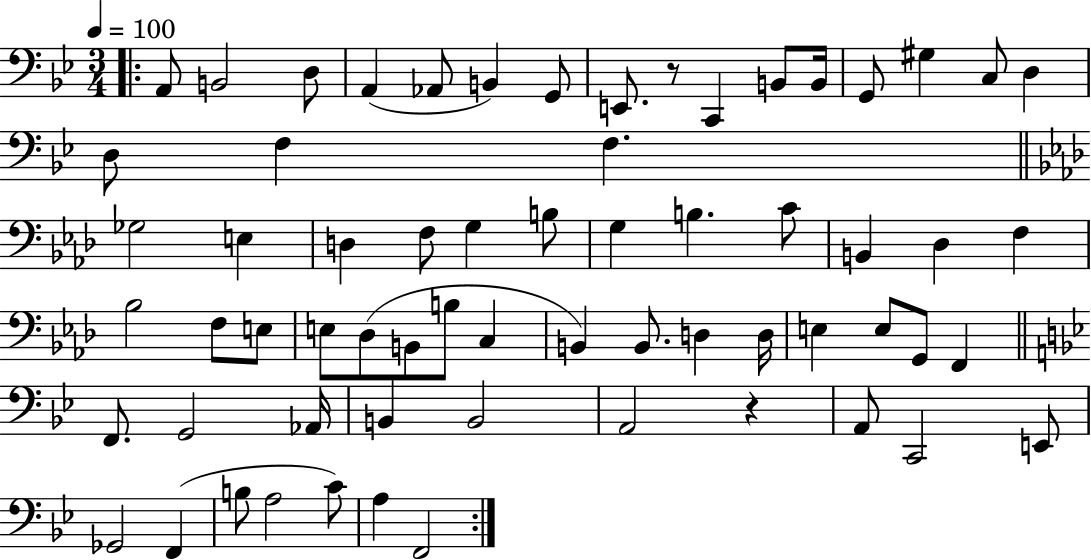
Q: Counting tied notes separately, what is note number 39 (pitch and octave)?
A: B2